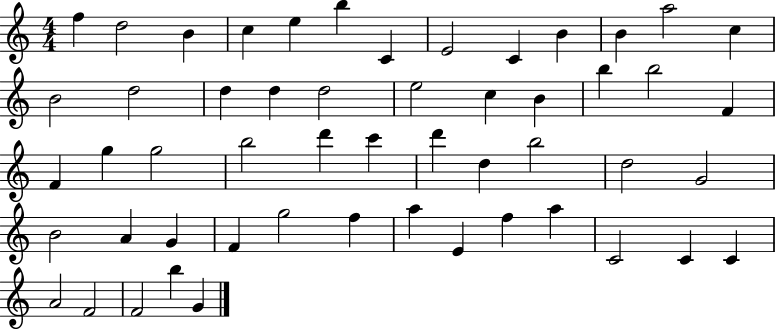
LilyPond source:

{
  \clef treble
  \numericTimeSignature
  \time 4/4
  \key c \major
  f''4 d''2 b'4 | c''4 e''4 b''4 c'4 | e'2 c'4 b'4 | b'4 a''2 c''4 | \break b'2 d''2 | d''4 d''4 d''2 | e''2 c''4 b'4 | b''4 b''2 f'4 | \break f'4 g''4 g''2 | b''2 d'''4 c'''4 | d'''4 d''4 b''2 | d''2 g'2 | \break b'2 a'4 g'4 | f'4 g''2 f''4 | a''4 e'4 f''4 a''4 | c'2 c'4 c'4 | \break a'2 f'2 | f'2 b''4 g'4 | \bar "|."
}